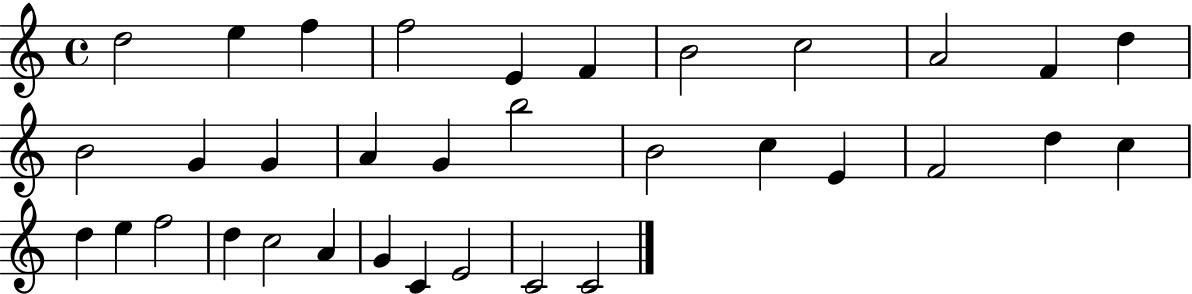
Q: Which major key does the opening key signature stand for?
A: C major